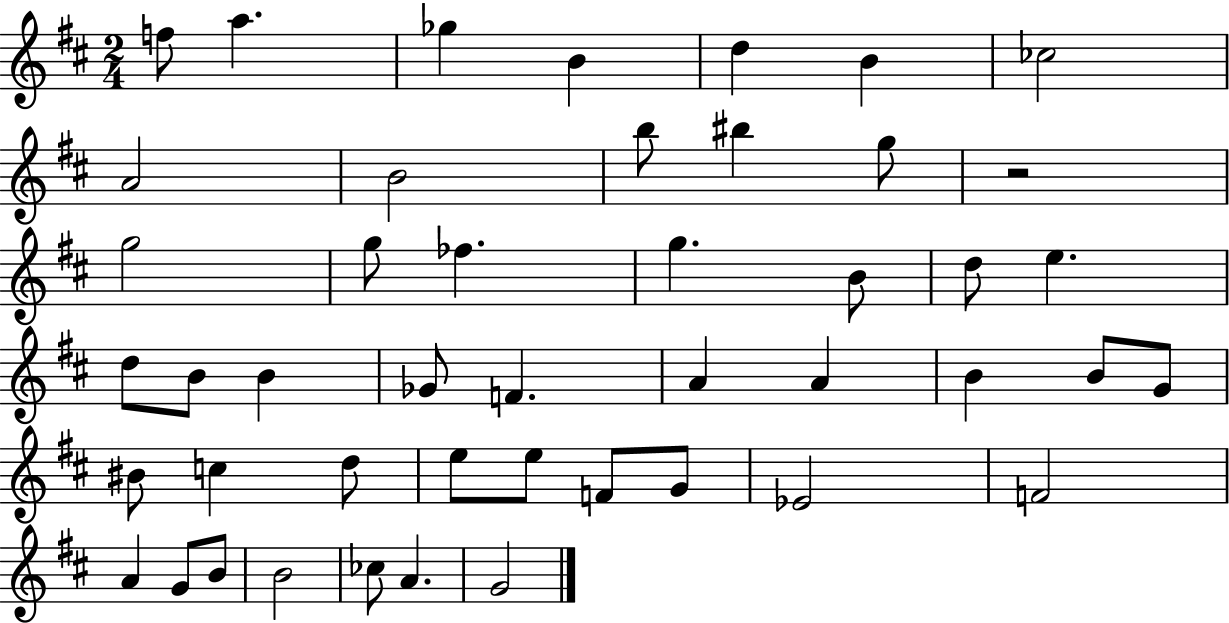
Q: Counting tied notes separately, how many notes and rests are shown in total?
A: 46